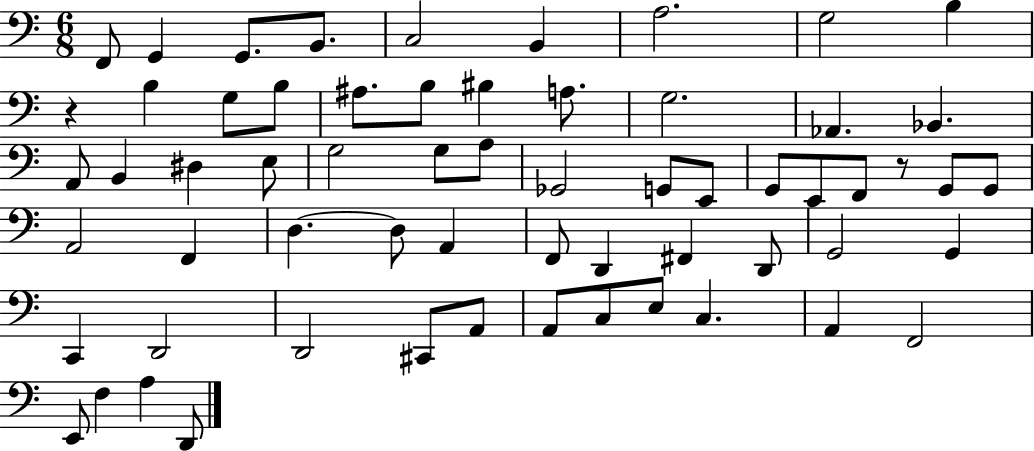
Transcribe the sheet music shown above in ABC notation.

X:1
T:
M:6/8
L:1/8
K:C clef=bass
F,, G,,2 G,,3/2 B,,3/2 | C,4 B,,2 | A,6 | G,4 B,2 |
z2 B,2 G, B, | ^A,3/2 B, ^B,2 =A,3/2 | G,6 | _A,,3 _B,,3 |
A,, B,,2 ^D,2 E, | G,4 G, A, | _G,,4 =G,, E,, | G,, E,, F,, z G,, G,, |
A,,4 F,,2 | D,3- D, A,,2 | F,, D,,2 ^F,,2 D,, | G,,4 G,,2 |
C,,2 D,,4 | D,,4 ^C,, A,, | A,, C, E, C,3 | A,,2 F,,4 |
E,, F,2 A,2 D,, |]